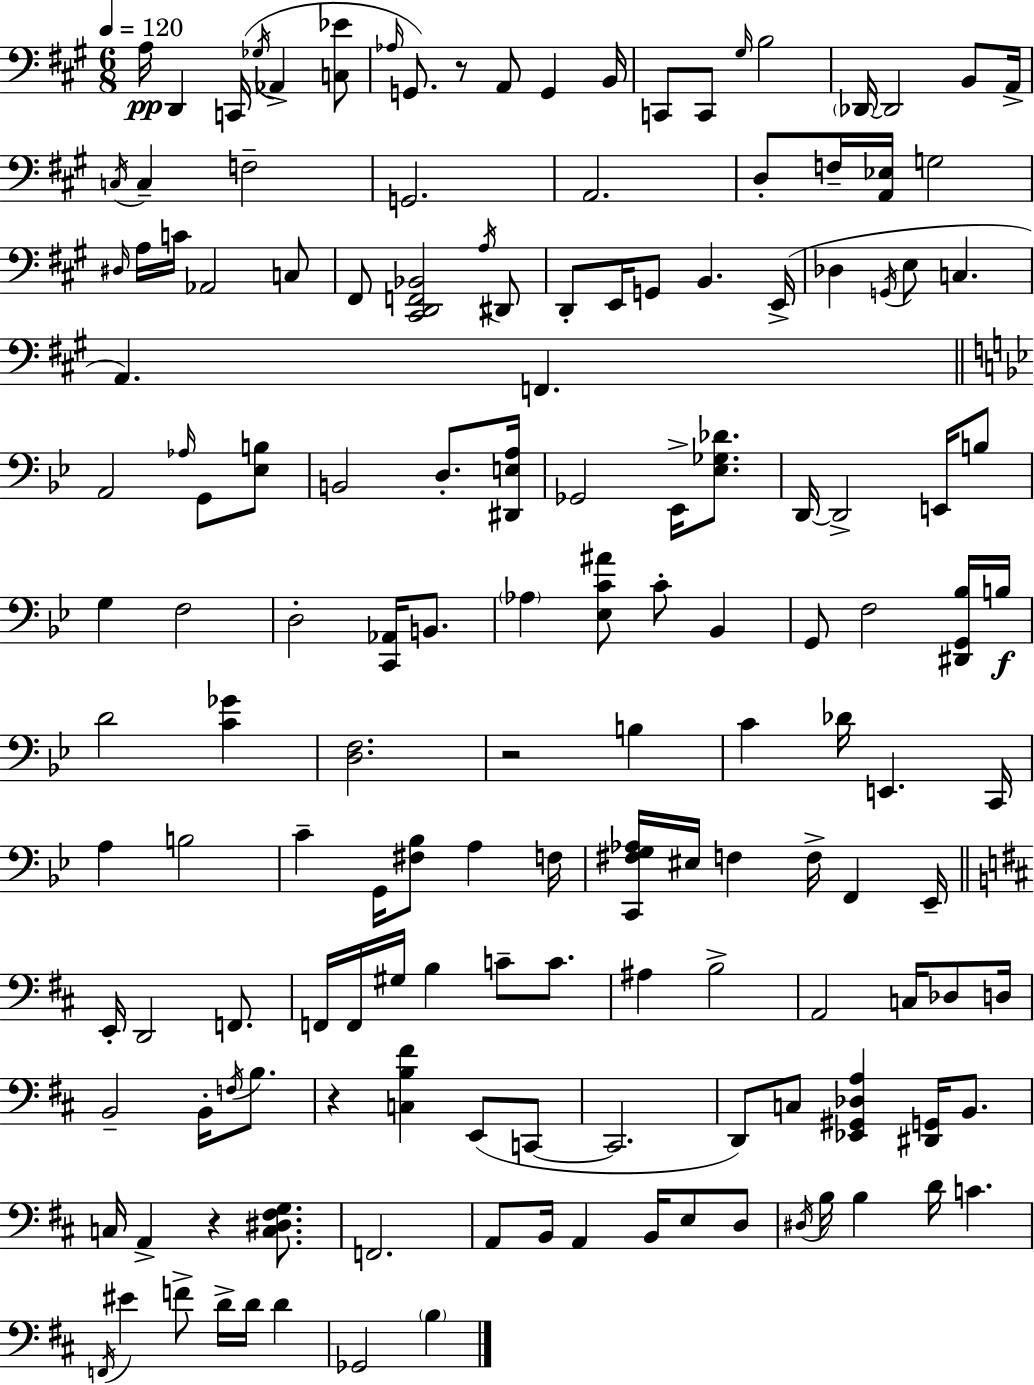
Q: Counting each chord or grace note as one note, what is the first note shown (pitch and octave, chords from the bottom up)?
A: A3